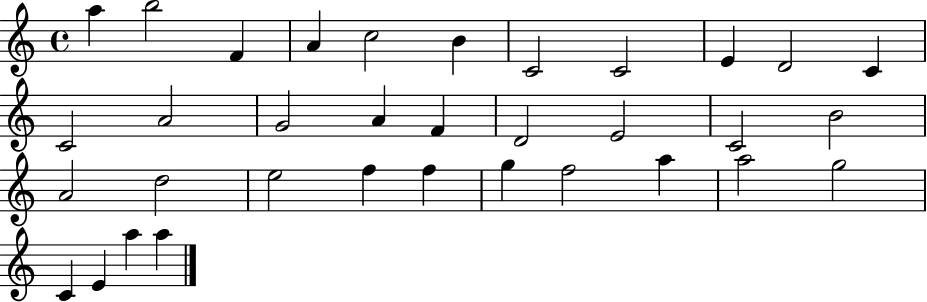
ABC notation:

X:1
T:
M:C
L:1/8
K:C
a2 b4 F2 | A2 c4 B2 | C4 C4 | E2 D4 C2 |
C4 A4 | G4 A2 F2 | D4 E4 | C4 B4 |
A4 d4 | e4 f2 f2 | g2 f4 a2 | a4 g4 |
C2 E2 a2 a2 |]